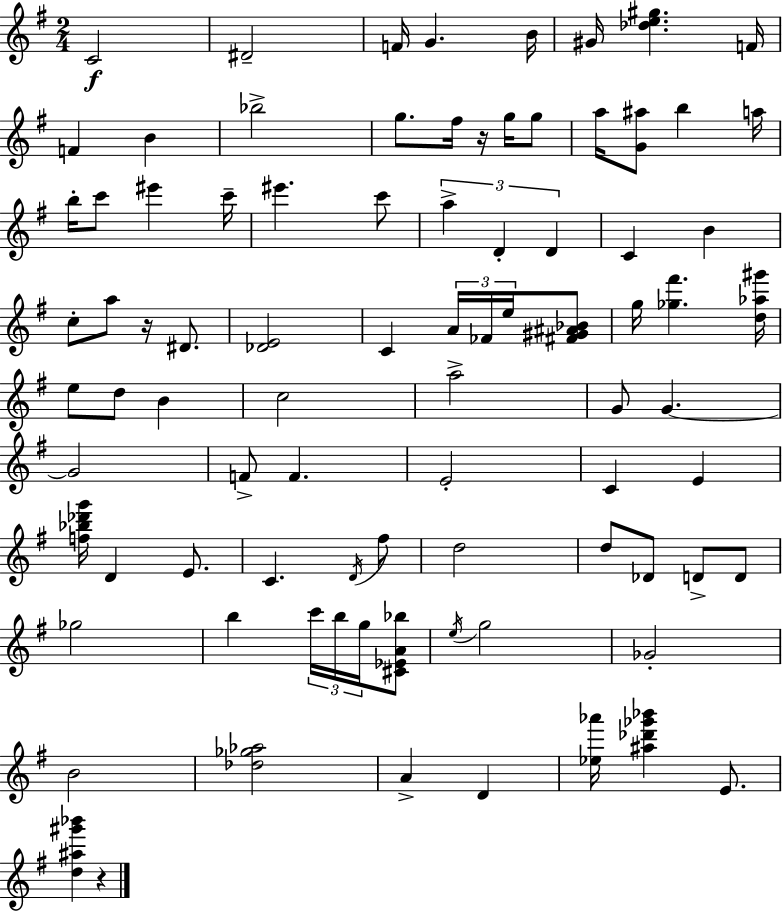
{
  \clef treble
  \numericTimeSignature
  \time 2/4
  \key e \minor
  c'2\f | dis'2-- | f'16 g'4. b'16 | gis'16 <des'' e'' gis''>4. f'16 | \break f'4 b'4 | bes''2-> | g''8. fis''16 r16 g''16 g''8 | a''16 <g' ais''>8 b''4 a''16 | \break b''16-. c'''8 eis'''4 c'''16-- | eis'''4. c'''8 | \tuplet 3/2 { a''4-> d'4-. d'4 } | c'4 b'4 | \break c''8-. a''8 r16 dis'8. | <des' e'>2 | c'4 \tuplet 3/2 { a'16 fes'16 e''16 } <fis' gis' ais' bes'>8 | g''16 <ges'' fis'''>4. <d'' aes'' gis'''>16 | \break e''8 d''8 b'4 | c''2 | a''2-> | g'8 g'4.~ | \break g'2 | f'8-> f'4. | e'2-. | c'4 e'4 | \break <f'' bes'' des''' g'''>16 d'4 e'8. | c'4. \acciaccatura { d'16 } fis''8 | d''2 | d''8 des'8 d'8-> d'8 | \break ges''2 | b''4 \tuplet 3/2 { c'''16 b''16 g''16 } <cis' ees' a' bes''>8 | \acciaccatura { e''16 } g''2 | ges'2-. | \break b'2 | <des'' ges'' aes''>2 | a'4-> d'4 | <ees'' aes'''>16 <ais'' des''' ges''' bes'''>4 e'8. | \break <d'' ais'' gis''' bes'''>4 r4 | \bar "|."
}